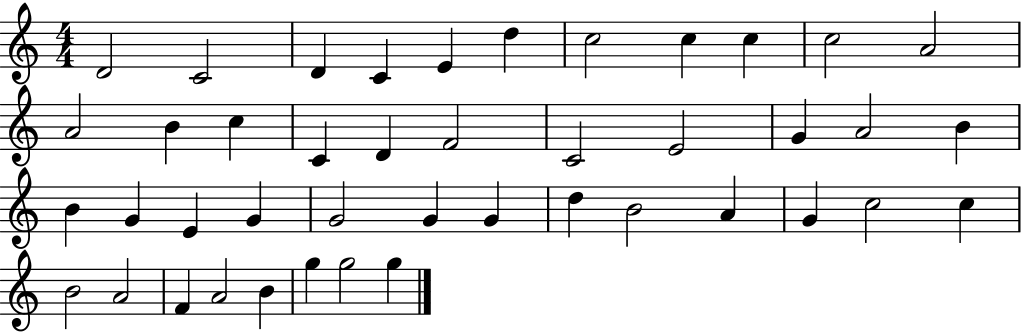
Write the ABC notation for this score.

X:1
T:
M:4/4
L:1/8
K:C
D4 C4 | D2 C2 E2 d2 | c4 c2 c2 | c4 A4 |
A4 B2 c2 | C2 D2 F4 | C4 E4 | G2 A4 B2 |
B2 G2 E2 G2 | G4 G2 G2 | d2 B4 A2 | G2 c4 c2 |
B4 A4 | F2 A4 B2 | g2 g4 g2 |]